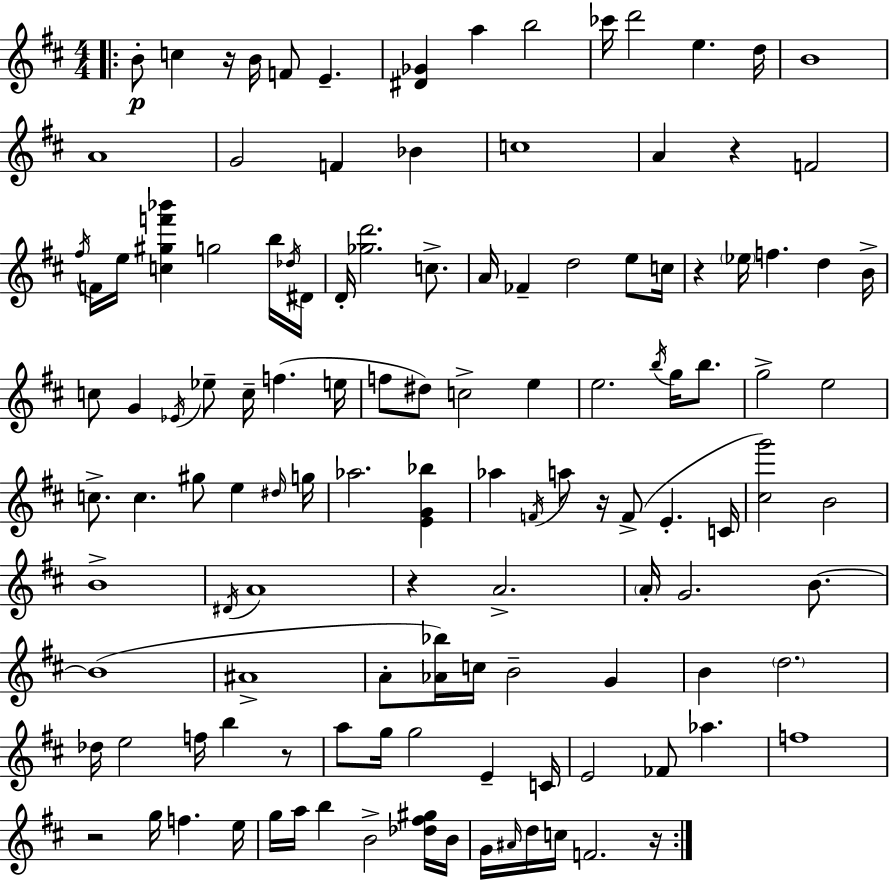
X:1
T:
M:4/4
L:1/8
K:D
|: !p!.B =c2 z/2 B/2 =F !tenuto!E3 | [^D_G]2 a2 b4 | _c'/2 d'4 e3 d/2 | B8 |
A8 | G4 =F2 _B2 | =c8 | A2 z2 =F4 |
{/f/2} =F/2 e/2 [=c^g=f'_b']2 =g4 =b/2 {/_d/2} ^D/2 | .D/2 [_gd']6 !accent!=c3/2 | A/2 !tenuto!_F2 d4 e =c/2 | z2 _e/2 =f3 d2 !accent!B/2 |
=c G2 {/_E/2} !tenuto!_e !tenuto!=c/2 (=f3 =e/2 | =f ^d) !accent!=c4 e2 | e6 {/b/2} g/2 b3/2 | !accent!g4 e4 |
!accent!=c3/2 =c3 ^g e2 {^d/2} =g/2 | _a6 [EG_b]2 | _a2 {/=F/2} =a z/2 (!accent!=F .E3 =C/2 | [cg']4) B4 |
!accent!B8 | {/^D/2} A8 | z2 !accent!A6 | .A/2 G6 B3/2- |
(B8 | !accent!^A8 | .A [_A_b]/2) =c/2 !tenuto!=B4 G2 | B2 d6 |
_d/2 e4 =f/2 b2 z | a g/2 g4 !tenuto!E2 =C/2 | E4 _F _a3 | =f8 |
z4 g/2 =f3 e/2 | g/2 a/2 b2 !accent!B4 [_df^g]/2 B/2 | G/2 {^A/2} d/2 =c/2 =F6 z/2 :|